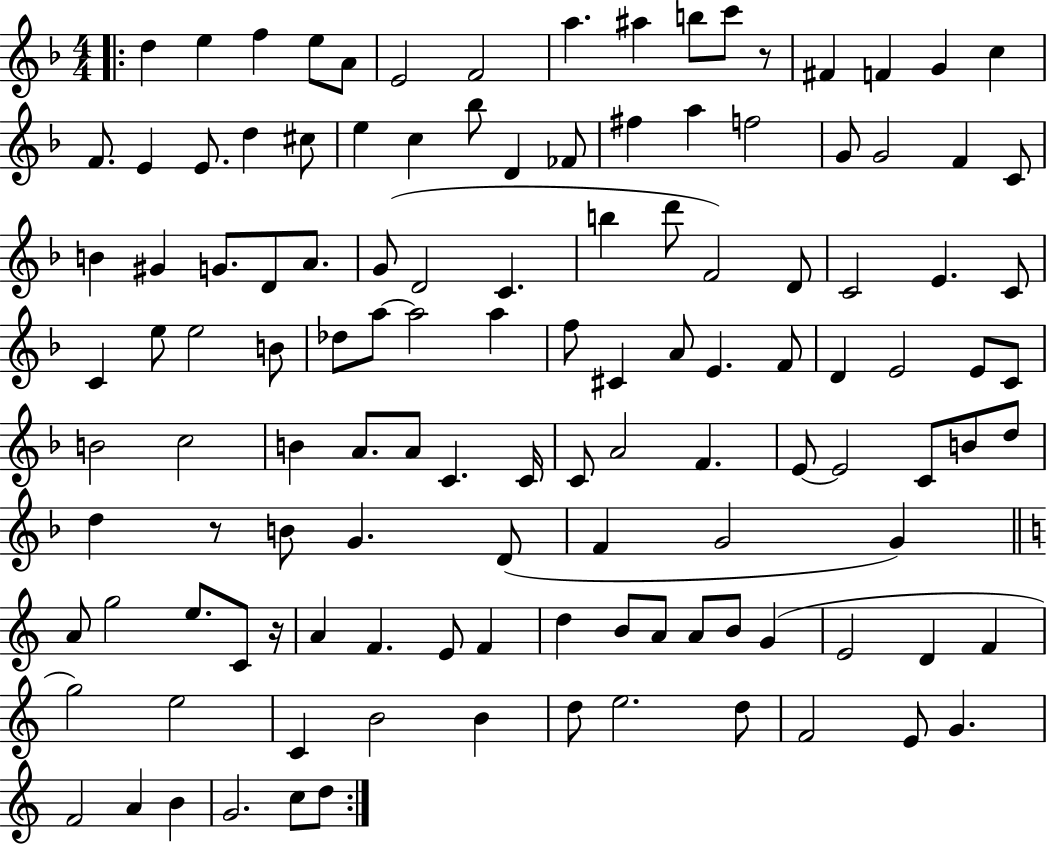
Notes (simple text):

D5/q E5/q F5/q E5/e A4/e E4/h F4/h A5/q. A#5/q B5/e C6/e R/e F#4/q F4/q G4/q C5/q F4/e. E4/q E4/e. D5/q C#5/e E5/q C5/q Bb5/e D4/q Fb4/e F#5/q A5/q F5/h G4/e G4/h F4/q C4/e B4/q G#4/q G4/e. D4/e A4/e. G4/e D4/h C4/q. B5/q D6/e F4/h D4/e C4/h E4/q. C4/e C4/q E5/e E5/h B4/e Db5/e A5/e A5/h A5/q F5/e C#4/q A4/e E4/q. F4/e D4/q E4/h E4/e C4/e B4/h C5/h B4/q A4/e. A4/e C4/q. C4/s C4/e A4/h F4/q. E4/e E4/h C4/e B4/e D5/e D5/q R/e B4/e G4/q. D4/e F4/q G4/h G4/q A4/e G5/h E5/e. C4/e R/s A4/q F4/q. E4/e F4/q D5/q B4/e A4/e A4/e B4/e G4/q E4/h D4/q F4/q G5/h E5/h C4/q B4/h B4/q D5/e E5/h. D5/e F4/h E4/e G4/q. F4/h A4/q B4/q G4/h. C5/e D5/e